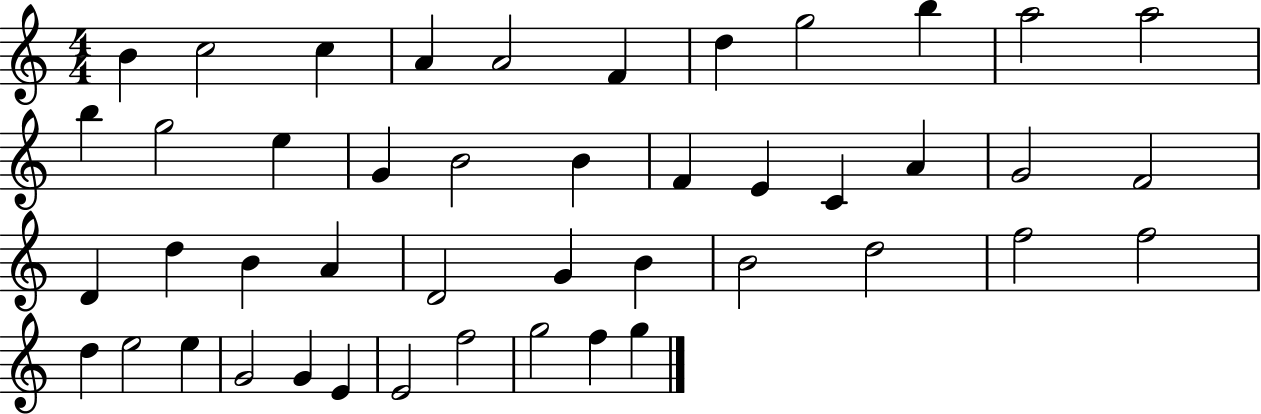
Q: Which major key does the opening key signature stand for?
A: C major